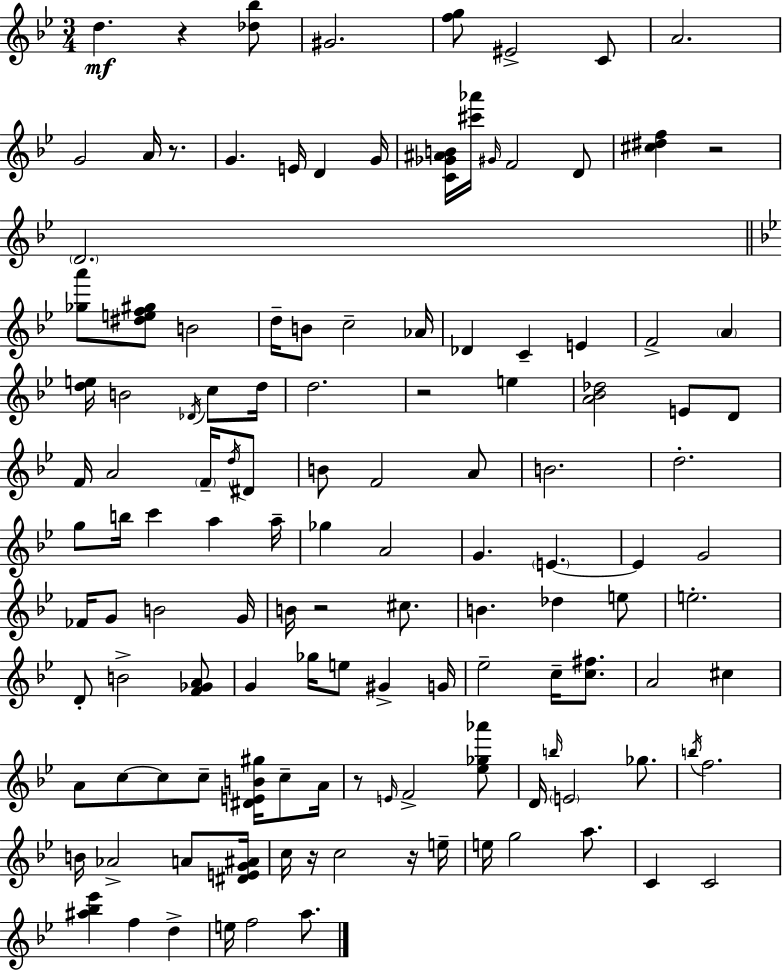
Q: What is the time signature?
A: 3/4